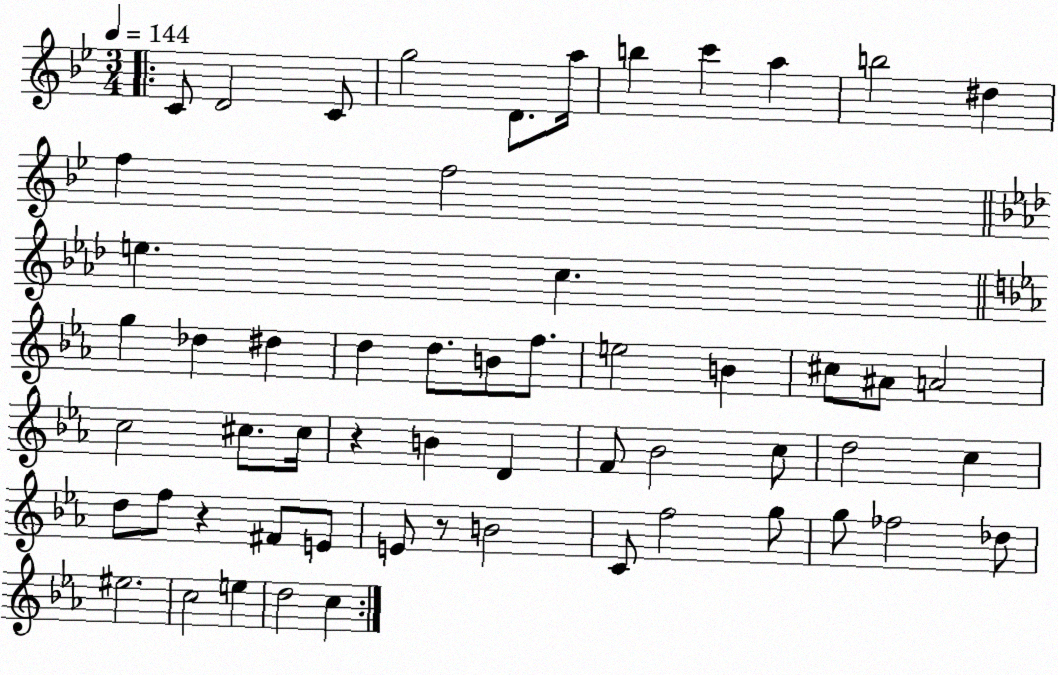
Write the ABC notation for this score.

X:1
T:
M:3/4
L:1/8
Q:1/4=144
K:Bb
|: C D4 C | g4 D3/2 a/2 | =b2 c'2 a2 | =b4 ^d2 |
f2 f4 ||
K:Ab
=e3 c3 ||
K:Cm
g2 _d2 ^d2 | d2 d3/2 =B f3/2 | =e4 =B2 | ^c ^A =A4 |
c4 ^c3/2 ^c/2 | z2 =B2 D2 | F B4 c | d4 c2 |
d f z2 ^F =E | =E z =B4 | C f4 g | g _f4 _d |
^e6 | c4 =e2 | d4 c2 :|